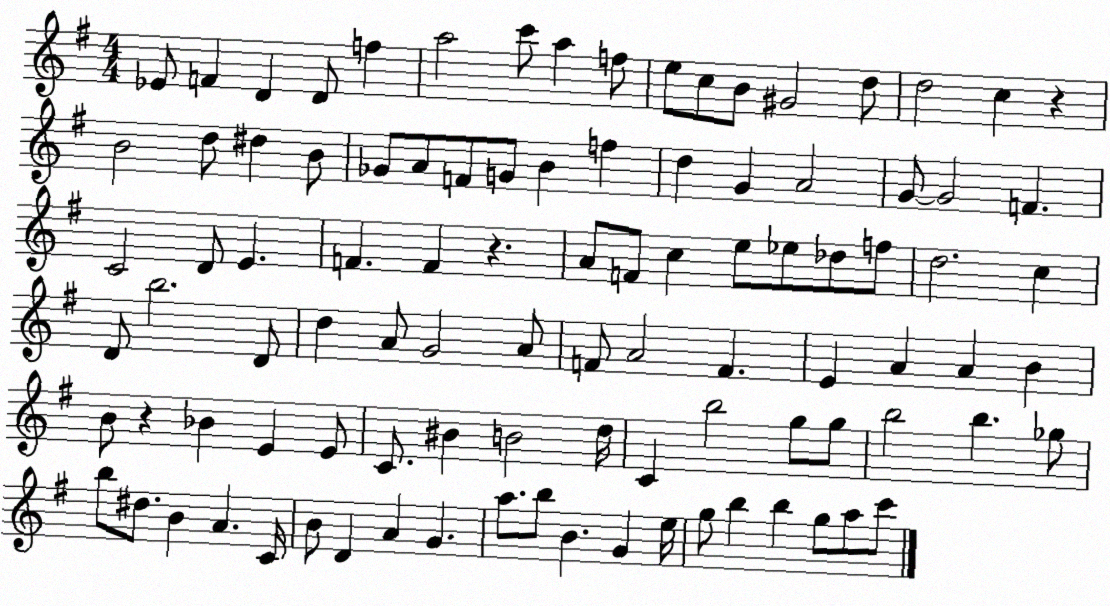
X:1
T:
M:4/4
L:1/8
K:G
_E =F2 D2 D =f2 | a4 c' a2 =f | e c B ^G4 d | d4 c2 z2 |
B4 d ^d2 B | _G A =F =G B2 =f2 | d2 G2 A4 | G- G4 =F3 |
C4 D E3 | =F3 =F2 z3 | A =F c2 e _e _d =f | d6 c2 |
D b6 D | d2 A G4 A | =F A4 =F3 | E2 A2 A2 B2 |
B z2 _B2 E2 E | C3/2 ^B2 =B4 d/2 | C2 b4 g g | b4 b3 _g |
b ^d3/2 B2 A3 C/2 | B D2 A2 G3 | a3/2 b B3 G2 e/2 | g b2 b2 g a c' |]